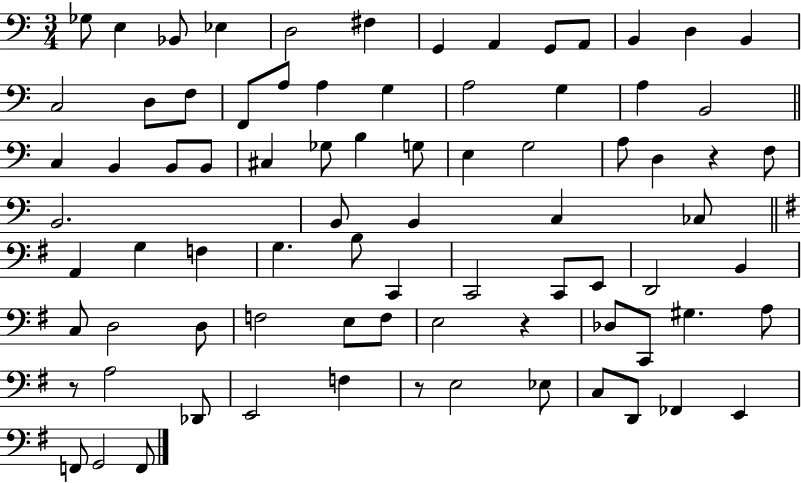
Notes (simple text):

Gb3/e E3/q Bb2/e Eb3/q D3/h F#3/q G2/q A2/q G2/e A2/e B2/q D3/q B2/q C3/h D3/e F3/e F2/e A3/e A3/q G3/q A3/h G3/q A3/q B2/h C3/q B2/q B2/e B2/e C#3/q Gb3/e B3/q G3/e E3/q G3/h A3/e D3/q R/q F3/e B2/h. B2/e B2/q C3/q Cb3/e A2/q G3/q F3/q G3/q. B3/e C2/q C2/h C2/e E2/e D2/h B2/q C3/e D3/h D3/e F3/h E3/e F3/e E3/h R/q Db3/e C2/e G#3/q. A3/e R/e A3/h Db2/e E2/h F3/q R/e E3/h Eb3/e C3/e D2/e Fb2/q E2/q F2/e G2/h F2/e